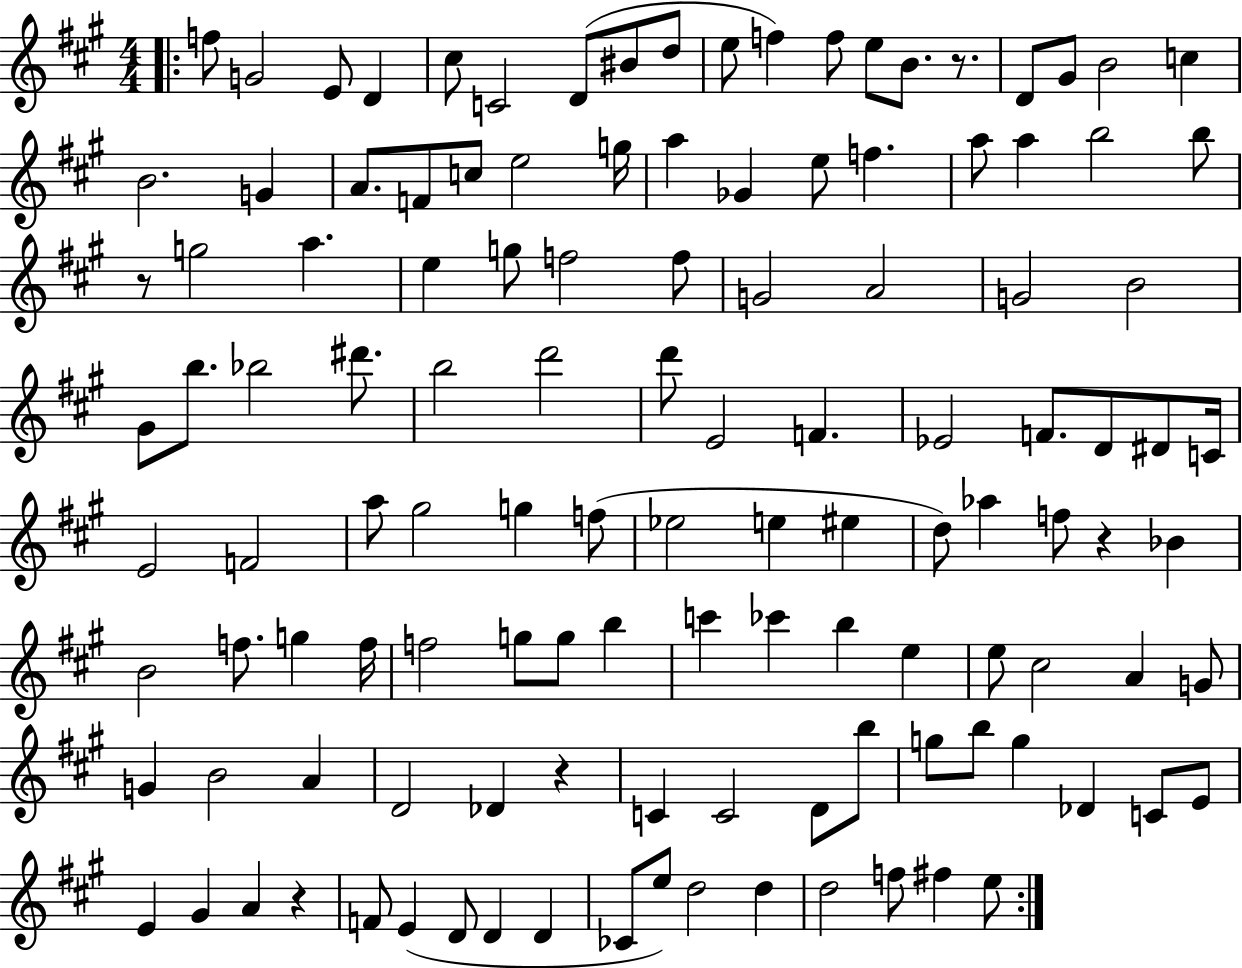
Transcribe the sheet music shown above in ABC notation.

X:1
T:
M:4/4
L:1/8
K:A
|: =f =G4 E D2 | c =C4 (D ^B d | e =f2) =f e B3/2 z3/2 | D G B4 =c2 |
B6 =G2 | A3/2 =F =c e4 =g/2 | a2 _G2 e =f3 | a a2 b4 b |
z =g4 a3 | e2 =g =f4 =f | =G4 A4 | =G4 B4 |
G b3/2 _b4 ^d'3/2 | b4 d'4 | d' E4 =F3 | _E4 =F3/2 D ^D =C/2 |
E4 =F4 | a g4 =g2 (=f | _e4 =e2 ^e2 | d) _a2 =f z2 _B2 |
B4 =f3/2 =g2 =f/2 | =f4 =g =g b2 | =c'2 _c'2 b2 e2 | e c4 A2 =G |
=G2 B4 A2 | D4 _D2 z2 | =C2 =C4 D b | =g b =g2 _D2 =C E |
E2 G2 A2 z2 | =F (E2 D D2 D2 | _C e) d4 d2 | d4 =f ^f2 e :|